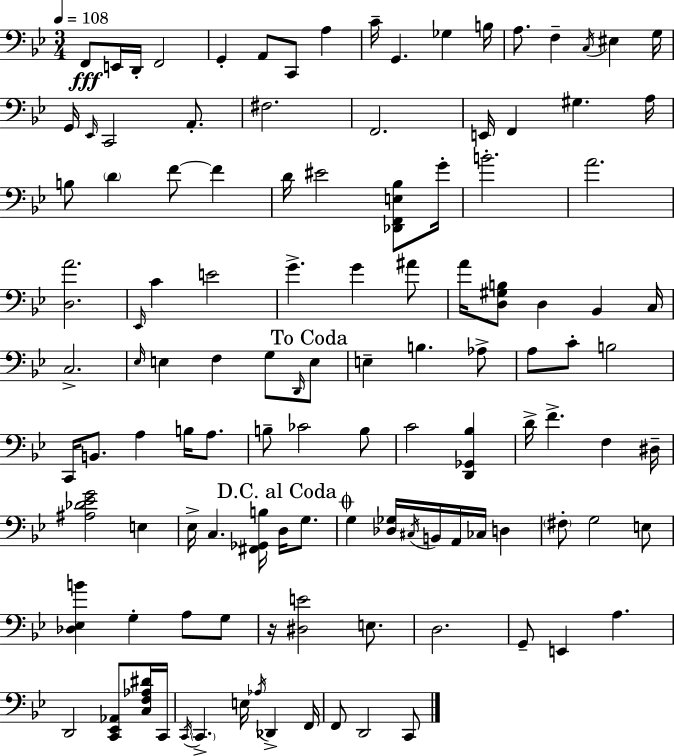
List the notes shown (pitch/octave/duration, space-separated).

F2/e E2/s D2/s F2/h G2/q A2/e C2/e A3/q C4/s G2/q. Gb3/q B3/s A3/e. F3/q {C3/s} E#3/q G3/s G2/s {Eb2/s} C2/h A2/e. F#3/h. F2/h. E2/s F2/q G#3/q. A3/s B3/e D4/q F4/e F4/q D4/s E#4/h [Db2,F2,E3,Bb3]/e G4/s B4/h. A4/h. [D3,A4]/h. {Eb2/s} C4/q E4/h G4/q. G4/q A#4/e A4/s [D3,G#3,B3]/e D3/q Bb2/q C3/s C3/h. {Eb3/s} E3/q F3/q G3/e {D2/s} E3/e E3/q B3/q. Ab3/e A3/e C4/e B3/h C2/s B2/e. A3/q B3/s A3/e. B3/e Cb4/h B3/e C4/h [D2,Gb2,Bb3]/q D4/s F4/q. F3/q D#3/s [A#3,Db4,Eb4,G4]/h E3/q Eb3/s C3/q. [F#2,Gb2,B3]/s D3/s G3/e. G3/q [Db3,Gb3]/s {C#3/s} B2/s A2/s Cb3/s D3/q F#3/e G3/h E3/e [Db3,Eb3,B4]/q G3/q A3/e G3/e R/s [D#3,E4]/h E3/e. D3/h. G2/e E2/q A3/q. D2/h [C2,Eb2,Ab2]/e [C3,F3,Ab3,D#4]/s C2/s {C2/s} C2/q. E3/s {Ab3/s} Db2/q F2/s F2/e D2/h C2/e